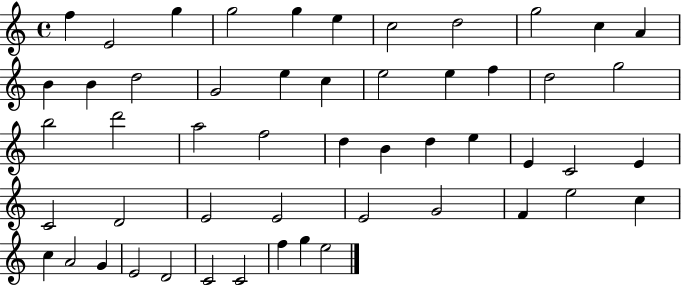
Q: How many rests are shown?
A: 0